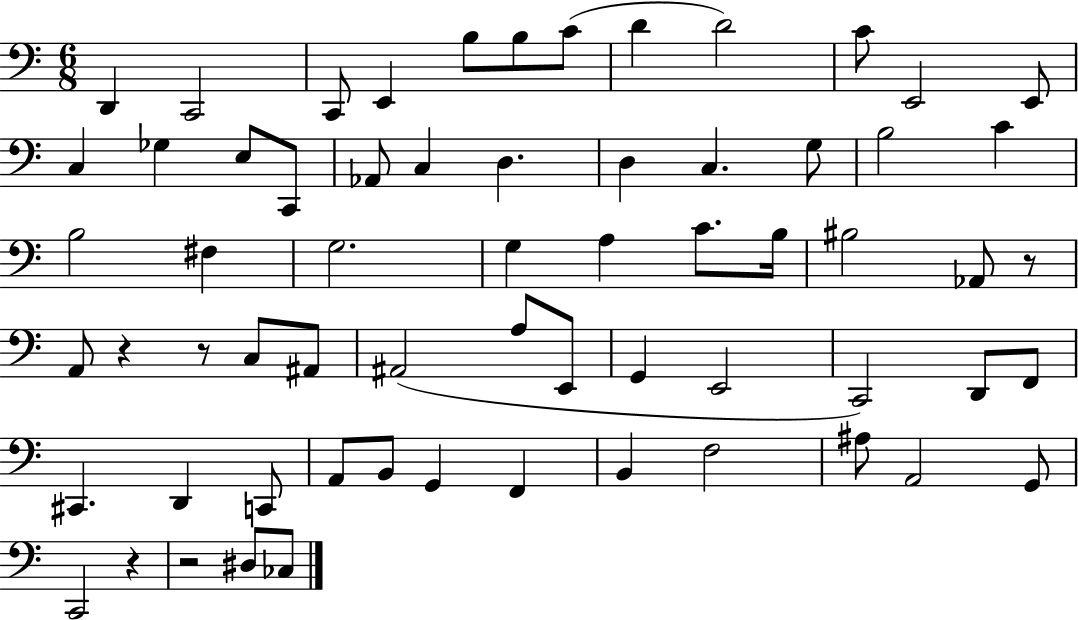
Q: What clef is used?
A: bass